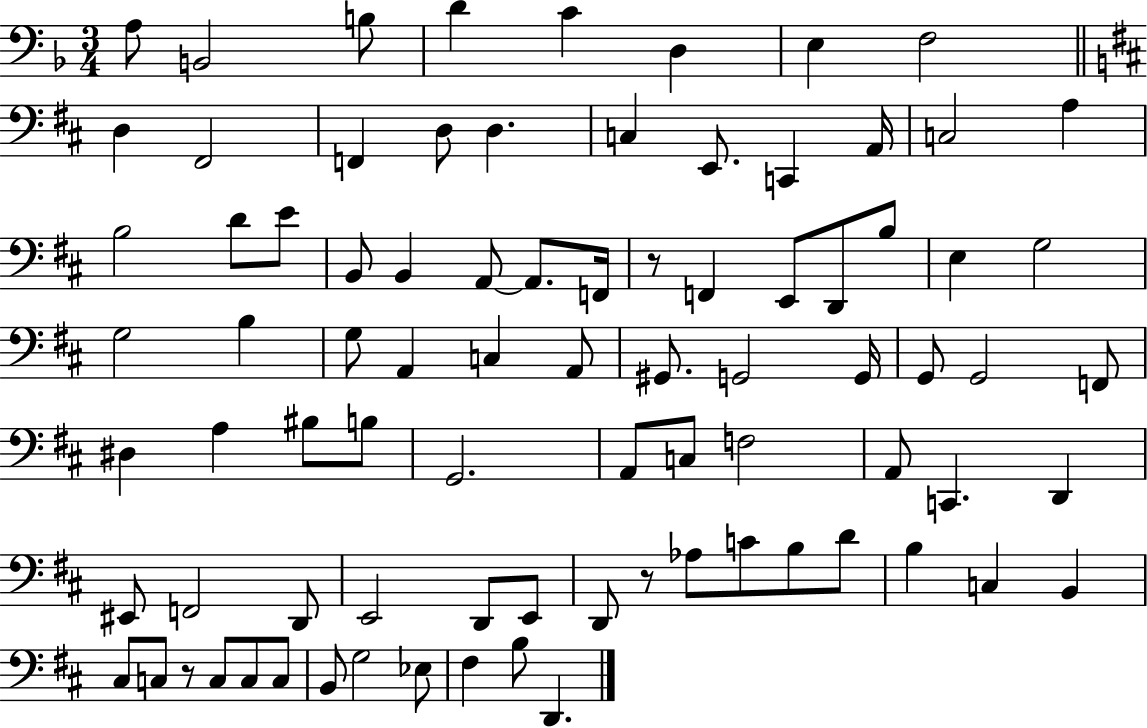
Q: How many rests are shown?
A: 3